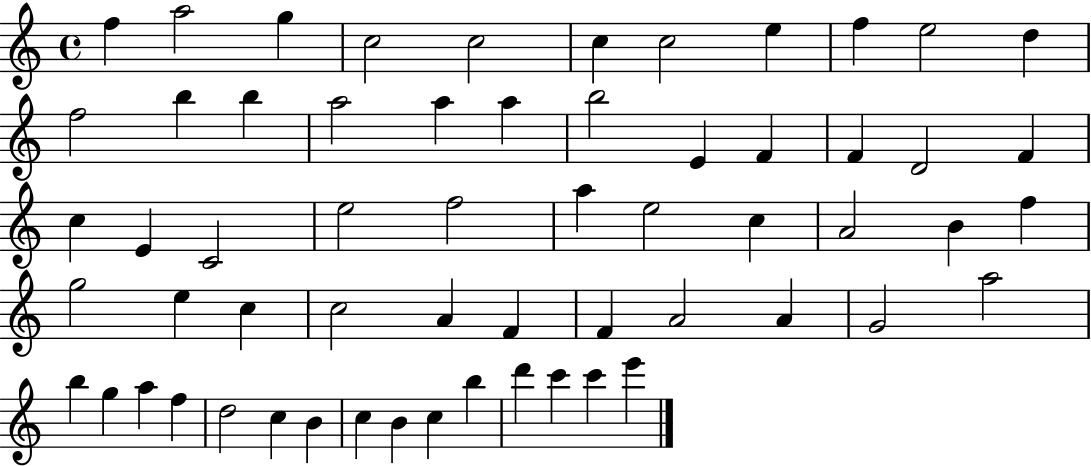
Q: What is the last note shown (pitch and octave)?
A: E6